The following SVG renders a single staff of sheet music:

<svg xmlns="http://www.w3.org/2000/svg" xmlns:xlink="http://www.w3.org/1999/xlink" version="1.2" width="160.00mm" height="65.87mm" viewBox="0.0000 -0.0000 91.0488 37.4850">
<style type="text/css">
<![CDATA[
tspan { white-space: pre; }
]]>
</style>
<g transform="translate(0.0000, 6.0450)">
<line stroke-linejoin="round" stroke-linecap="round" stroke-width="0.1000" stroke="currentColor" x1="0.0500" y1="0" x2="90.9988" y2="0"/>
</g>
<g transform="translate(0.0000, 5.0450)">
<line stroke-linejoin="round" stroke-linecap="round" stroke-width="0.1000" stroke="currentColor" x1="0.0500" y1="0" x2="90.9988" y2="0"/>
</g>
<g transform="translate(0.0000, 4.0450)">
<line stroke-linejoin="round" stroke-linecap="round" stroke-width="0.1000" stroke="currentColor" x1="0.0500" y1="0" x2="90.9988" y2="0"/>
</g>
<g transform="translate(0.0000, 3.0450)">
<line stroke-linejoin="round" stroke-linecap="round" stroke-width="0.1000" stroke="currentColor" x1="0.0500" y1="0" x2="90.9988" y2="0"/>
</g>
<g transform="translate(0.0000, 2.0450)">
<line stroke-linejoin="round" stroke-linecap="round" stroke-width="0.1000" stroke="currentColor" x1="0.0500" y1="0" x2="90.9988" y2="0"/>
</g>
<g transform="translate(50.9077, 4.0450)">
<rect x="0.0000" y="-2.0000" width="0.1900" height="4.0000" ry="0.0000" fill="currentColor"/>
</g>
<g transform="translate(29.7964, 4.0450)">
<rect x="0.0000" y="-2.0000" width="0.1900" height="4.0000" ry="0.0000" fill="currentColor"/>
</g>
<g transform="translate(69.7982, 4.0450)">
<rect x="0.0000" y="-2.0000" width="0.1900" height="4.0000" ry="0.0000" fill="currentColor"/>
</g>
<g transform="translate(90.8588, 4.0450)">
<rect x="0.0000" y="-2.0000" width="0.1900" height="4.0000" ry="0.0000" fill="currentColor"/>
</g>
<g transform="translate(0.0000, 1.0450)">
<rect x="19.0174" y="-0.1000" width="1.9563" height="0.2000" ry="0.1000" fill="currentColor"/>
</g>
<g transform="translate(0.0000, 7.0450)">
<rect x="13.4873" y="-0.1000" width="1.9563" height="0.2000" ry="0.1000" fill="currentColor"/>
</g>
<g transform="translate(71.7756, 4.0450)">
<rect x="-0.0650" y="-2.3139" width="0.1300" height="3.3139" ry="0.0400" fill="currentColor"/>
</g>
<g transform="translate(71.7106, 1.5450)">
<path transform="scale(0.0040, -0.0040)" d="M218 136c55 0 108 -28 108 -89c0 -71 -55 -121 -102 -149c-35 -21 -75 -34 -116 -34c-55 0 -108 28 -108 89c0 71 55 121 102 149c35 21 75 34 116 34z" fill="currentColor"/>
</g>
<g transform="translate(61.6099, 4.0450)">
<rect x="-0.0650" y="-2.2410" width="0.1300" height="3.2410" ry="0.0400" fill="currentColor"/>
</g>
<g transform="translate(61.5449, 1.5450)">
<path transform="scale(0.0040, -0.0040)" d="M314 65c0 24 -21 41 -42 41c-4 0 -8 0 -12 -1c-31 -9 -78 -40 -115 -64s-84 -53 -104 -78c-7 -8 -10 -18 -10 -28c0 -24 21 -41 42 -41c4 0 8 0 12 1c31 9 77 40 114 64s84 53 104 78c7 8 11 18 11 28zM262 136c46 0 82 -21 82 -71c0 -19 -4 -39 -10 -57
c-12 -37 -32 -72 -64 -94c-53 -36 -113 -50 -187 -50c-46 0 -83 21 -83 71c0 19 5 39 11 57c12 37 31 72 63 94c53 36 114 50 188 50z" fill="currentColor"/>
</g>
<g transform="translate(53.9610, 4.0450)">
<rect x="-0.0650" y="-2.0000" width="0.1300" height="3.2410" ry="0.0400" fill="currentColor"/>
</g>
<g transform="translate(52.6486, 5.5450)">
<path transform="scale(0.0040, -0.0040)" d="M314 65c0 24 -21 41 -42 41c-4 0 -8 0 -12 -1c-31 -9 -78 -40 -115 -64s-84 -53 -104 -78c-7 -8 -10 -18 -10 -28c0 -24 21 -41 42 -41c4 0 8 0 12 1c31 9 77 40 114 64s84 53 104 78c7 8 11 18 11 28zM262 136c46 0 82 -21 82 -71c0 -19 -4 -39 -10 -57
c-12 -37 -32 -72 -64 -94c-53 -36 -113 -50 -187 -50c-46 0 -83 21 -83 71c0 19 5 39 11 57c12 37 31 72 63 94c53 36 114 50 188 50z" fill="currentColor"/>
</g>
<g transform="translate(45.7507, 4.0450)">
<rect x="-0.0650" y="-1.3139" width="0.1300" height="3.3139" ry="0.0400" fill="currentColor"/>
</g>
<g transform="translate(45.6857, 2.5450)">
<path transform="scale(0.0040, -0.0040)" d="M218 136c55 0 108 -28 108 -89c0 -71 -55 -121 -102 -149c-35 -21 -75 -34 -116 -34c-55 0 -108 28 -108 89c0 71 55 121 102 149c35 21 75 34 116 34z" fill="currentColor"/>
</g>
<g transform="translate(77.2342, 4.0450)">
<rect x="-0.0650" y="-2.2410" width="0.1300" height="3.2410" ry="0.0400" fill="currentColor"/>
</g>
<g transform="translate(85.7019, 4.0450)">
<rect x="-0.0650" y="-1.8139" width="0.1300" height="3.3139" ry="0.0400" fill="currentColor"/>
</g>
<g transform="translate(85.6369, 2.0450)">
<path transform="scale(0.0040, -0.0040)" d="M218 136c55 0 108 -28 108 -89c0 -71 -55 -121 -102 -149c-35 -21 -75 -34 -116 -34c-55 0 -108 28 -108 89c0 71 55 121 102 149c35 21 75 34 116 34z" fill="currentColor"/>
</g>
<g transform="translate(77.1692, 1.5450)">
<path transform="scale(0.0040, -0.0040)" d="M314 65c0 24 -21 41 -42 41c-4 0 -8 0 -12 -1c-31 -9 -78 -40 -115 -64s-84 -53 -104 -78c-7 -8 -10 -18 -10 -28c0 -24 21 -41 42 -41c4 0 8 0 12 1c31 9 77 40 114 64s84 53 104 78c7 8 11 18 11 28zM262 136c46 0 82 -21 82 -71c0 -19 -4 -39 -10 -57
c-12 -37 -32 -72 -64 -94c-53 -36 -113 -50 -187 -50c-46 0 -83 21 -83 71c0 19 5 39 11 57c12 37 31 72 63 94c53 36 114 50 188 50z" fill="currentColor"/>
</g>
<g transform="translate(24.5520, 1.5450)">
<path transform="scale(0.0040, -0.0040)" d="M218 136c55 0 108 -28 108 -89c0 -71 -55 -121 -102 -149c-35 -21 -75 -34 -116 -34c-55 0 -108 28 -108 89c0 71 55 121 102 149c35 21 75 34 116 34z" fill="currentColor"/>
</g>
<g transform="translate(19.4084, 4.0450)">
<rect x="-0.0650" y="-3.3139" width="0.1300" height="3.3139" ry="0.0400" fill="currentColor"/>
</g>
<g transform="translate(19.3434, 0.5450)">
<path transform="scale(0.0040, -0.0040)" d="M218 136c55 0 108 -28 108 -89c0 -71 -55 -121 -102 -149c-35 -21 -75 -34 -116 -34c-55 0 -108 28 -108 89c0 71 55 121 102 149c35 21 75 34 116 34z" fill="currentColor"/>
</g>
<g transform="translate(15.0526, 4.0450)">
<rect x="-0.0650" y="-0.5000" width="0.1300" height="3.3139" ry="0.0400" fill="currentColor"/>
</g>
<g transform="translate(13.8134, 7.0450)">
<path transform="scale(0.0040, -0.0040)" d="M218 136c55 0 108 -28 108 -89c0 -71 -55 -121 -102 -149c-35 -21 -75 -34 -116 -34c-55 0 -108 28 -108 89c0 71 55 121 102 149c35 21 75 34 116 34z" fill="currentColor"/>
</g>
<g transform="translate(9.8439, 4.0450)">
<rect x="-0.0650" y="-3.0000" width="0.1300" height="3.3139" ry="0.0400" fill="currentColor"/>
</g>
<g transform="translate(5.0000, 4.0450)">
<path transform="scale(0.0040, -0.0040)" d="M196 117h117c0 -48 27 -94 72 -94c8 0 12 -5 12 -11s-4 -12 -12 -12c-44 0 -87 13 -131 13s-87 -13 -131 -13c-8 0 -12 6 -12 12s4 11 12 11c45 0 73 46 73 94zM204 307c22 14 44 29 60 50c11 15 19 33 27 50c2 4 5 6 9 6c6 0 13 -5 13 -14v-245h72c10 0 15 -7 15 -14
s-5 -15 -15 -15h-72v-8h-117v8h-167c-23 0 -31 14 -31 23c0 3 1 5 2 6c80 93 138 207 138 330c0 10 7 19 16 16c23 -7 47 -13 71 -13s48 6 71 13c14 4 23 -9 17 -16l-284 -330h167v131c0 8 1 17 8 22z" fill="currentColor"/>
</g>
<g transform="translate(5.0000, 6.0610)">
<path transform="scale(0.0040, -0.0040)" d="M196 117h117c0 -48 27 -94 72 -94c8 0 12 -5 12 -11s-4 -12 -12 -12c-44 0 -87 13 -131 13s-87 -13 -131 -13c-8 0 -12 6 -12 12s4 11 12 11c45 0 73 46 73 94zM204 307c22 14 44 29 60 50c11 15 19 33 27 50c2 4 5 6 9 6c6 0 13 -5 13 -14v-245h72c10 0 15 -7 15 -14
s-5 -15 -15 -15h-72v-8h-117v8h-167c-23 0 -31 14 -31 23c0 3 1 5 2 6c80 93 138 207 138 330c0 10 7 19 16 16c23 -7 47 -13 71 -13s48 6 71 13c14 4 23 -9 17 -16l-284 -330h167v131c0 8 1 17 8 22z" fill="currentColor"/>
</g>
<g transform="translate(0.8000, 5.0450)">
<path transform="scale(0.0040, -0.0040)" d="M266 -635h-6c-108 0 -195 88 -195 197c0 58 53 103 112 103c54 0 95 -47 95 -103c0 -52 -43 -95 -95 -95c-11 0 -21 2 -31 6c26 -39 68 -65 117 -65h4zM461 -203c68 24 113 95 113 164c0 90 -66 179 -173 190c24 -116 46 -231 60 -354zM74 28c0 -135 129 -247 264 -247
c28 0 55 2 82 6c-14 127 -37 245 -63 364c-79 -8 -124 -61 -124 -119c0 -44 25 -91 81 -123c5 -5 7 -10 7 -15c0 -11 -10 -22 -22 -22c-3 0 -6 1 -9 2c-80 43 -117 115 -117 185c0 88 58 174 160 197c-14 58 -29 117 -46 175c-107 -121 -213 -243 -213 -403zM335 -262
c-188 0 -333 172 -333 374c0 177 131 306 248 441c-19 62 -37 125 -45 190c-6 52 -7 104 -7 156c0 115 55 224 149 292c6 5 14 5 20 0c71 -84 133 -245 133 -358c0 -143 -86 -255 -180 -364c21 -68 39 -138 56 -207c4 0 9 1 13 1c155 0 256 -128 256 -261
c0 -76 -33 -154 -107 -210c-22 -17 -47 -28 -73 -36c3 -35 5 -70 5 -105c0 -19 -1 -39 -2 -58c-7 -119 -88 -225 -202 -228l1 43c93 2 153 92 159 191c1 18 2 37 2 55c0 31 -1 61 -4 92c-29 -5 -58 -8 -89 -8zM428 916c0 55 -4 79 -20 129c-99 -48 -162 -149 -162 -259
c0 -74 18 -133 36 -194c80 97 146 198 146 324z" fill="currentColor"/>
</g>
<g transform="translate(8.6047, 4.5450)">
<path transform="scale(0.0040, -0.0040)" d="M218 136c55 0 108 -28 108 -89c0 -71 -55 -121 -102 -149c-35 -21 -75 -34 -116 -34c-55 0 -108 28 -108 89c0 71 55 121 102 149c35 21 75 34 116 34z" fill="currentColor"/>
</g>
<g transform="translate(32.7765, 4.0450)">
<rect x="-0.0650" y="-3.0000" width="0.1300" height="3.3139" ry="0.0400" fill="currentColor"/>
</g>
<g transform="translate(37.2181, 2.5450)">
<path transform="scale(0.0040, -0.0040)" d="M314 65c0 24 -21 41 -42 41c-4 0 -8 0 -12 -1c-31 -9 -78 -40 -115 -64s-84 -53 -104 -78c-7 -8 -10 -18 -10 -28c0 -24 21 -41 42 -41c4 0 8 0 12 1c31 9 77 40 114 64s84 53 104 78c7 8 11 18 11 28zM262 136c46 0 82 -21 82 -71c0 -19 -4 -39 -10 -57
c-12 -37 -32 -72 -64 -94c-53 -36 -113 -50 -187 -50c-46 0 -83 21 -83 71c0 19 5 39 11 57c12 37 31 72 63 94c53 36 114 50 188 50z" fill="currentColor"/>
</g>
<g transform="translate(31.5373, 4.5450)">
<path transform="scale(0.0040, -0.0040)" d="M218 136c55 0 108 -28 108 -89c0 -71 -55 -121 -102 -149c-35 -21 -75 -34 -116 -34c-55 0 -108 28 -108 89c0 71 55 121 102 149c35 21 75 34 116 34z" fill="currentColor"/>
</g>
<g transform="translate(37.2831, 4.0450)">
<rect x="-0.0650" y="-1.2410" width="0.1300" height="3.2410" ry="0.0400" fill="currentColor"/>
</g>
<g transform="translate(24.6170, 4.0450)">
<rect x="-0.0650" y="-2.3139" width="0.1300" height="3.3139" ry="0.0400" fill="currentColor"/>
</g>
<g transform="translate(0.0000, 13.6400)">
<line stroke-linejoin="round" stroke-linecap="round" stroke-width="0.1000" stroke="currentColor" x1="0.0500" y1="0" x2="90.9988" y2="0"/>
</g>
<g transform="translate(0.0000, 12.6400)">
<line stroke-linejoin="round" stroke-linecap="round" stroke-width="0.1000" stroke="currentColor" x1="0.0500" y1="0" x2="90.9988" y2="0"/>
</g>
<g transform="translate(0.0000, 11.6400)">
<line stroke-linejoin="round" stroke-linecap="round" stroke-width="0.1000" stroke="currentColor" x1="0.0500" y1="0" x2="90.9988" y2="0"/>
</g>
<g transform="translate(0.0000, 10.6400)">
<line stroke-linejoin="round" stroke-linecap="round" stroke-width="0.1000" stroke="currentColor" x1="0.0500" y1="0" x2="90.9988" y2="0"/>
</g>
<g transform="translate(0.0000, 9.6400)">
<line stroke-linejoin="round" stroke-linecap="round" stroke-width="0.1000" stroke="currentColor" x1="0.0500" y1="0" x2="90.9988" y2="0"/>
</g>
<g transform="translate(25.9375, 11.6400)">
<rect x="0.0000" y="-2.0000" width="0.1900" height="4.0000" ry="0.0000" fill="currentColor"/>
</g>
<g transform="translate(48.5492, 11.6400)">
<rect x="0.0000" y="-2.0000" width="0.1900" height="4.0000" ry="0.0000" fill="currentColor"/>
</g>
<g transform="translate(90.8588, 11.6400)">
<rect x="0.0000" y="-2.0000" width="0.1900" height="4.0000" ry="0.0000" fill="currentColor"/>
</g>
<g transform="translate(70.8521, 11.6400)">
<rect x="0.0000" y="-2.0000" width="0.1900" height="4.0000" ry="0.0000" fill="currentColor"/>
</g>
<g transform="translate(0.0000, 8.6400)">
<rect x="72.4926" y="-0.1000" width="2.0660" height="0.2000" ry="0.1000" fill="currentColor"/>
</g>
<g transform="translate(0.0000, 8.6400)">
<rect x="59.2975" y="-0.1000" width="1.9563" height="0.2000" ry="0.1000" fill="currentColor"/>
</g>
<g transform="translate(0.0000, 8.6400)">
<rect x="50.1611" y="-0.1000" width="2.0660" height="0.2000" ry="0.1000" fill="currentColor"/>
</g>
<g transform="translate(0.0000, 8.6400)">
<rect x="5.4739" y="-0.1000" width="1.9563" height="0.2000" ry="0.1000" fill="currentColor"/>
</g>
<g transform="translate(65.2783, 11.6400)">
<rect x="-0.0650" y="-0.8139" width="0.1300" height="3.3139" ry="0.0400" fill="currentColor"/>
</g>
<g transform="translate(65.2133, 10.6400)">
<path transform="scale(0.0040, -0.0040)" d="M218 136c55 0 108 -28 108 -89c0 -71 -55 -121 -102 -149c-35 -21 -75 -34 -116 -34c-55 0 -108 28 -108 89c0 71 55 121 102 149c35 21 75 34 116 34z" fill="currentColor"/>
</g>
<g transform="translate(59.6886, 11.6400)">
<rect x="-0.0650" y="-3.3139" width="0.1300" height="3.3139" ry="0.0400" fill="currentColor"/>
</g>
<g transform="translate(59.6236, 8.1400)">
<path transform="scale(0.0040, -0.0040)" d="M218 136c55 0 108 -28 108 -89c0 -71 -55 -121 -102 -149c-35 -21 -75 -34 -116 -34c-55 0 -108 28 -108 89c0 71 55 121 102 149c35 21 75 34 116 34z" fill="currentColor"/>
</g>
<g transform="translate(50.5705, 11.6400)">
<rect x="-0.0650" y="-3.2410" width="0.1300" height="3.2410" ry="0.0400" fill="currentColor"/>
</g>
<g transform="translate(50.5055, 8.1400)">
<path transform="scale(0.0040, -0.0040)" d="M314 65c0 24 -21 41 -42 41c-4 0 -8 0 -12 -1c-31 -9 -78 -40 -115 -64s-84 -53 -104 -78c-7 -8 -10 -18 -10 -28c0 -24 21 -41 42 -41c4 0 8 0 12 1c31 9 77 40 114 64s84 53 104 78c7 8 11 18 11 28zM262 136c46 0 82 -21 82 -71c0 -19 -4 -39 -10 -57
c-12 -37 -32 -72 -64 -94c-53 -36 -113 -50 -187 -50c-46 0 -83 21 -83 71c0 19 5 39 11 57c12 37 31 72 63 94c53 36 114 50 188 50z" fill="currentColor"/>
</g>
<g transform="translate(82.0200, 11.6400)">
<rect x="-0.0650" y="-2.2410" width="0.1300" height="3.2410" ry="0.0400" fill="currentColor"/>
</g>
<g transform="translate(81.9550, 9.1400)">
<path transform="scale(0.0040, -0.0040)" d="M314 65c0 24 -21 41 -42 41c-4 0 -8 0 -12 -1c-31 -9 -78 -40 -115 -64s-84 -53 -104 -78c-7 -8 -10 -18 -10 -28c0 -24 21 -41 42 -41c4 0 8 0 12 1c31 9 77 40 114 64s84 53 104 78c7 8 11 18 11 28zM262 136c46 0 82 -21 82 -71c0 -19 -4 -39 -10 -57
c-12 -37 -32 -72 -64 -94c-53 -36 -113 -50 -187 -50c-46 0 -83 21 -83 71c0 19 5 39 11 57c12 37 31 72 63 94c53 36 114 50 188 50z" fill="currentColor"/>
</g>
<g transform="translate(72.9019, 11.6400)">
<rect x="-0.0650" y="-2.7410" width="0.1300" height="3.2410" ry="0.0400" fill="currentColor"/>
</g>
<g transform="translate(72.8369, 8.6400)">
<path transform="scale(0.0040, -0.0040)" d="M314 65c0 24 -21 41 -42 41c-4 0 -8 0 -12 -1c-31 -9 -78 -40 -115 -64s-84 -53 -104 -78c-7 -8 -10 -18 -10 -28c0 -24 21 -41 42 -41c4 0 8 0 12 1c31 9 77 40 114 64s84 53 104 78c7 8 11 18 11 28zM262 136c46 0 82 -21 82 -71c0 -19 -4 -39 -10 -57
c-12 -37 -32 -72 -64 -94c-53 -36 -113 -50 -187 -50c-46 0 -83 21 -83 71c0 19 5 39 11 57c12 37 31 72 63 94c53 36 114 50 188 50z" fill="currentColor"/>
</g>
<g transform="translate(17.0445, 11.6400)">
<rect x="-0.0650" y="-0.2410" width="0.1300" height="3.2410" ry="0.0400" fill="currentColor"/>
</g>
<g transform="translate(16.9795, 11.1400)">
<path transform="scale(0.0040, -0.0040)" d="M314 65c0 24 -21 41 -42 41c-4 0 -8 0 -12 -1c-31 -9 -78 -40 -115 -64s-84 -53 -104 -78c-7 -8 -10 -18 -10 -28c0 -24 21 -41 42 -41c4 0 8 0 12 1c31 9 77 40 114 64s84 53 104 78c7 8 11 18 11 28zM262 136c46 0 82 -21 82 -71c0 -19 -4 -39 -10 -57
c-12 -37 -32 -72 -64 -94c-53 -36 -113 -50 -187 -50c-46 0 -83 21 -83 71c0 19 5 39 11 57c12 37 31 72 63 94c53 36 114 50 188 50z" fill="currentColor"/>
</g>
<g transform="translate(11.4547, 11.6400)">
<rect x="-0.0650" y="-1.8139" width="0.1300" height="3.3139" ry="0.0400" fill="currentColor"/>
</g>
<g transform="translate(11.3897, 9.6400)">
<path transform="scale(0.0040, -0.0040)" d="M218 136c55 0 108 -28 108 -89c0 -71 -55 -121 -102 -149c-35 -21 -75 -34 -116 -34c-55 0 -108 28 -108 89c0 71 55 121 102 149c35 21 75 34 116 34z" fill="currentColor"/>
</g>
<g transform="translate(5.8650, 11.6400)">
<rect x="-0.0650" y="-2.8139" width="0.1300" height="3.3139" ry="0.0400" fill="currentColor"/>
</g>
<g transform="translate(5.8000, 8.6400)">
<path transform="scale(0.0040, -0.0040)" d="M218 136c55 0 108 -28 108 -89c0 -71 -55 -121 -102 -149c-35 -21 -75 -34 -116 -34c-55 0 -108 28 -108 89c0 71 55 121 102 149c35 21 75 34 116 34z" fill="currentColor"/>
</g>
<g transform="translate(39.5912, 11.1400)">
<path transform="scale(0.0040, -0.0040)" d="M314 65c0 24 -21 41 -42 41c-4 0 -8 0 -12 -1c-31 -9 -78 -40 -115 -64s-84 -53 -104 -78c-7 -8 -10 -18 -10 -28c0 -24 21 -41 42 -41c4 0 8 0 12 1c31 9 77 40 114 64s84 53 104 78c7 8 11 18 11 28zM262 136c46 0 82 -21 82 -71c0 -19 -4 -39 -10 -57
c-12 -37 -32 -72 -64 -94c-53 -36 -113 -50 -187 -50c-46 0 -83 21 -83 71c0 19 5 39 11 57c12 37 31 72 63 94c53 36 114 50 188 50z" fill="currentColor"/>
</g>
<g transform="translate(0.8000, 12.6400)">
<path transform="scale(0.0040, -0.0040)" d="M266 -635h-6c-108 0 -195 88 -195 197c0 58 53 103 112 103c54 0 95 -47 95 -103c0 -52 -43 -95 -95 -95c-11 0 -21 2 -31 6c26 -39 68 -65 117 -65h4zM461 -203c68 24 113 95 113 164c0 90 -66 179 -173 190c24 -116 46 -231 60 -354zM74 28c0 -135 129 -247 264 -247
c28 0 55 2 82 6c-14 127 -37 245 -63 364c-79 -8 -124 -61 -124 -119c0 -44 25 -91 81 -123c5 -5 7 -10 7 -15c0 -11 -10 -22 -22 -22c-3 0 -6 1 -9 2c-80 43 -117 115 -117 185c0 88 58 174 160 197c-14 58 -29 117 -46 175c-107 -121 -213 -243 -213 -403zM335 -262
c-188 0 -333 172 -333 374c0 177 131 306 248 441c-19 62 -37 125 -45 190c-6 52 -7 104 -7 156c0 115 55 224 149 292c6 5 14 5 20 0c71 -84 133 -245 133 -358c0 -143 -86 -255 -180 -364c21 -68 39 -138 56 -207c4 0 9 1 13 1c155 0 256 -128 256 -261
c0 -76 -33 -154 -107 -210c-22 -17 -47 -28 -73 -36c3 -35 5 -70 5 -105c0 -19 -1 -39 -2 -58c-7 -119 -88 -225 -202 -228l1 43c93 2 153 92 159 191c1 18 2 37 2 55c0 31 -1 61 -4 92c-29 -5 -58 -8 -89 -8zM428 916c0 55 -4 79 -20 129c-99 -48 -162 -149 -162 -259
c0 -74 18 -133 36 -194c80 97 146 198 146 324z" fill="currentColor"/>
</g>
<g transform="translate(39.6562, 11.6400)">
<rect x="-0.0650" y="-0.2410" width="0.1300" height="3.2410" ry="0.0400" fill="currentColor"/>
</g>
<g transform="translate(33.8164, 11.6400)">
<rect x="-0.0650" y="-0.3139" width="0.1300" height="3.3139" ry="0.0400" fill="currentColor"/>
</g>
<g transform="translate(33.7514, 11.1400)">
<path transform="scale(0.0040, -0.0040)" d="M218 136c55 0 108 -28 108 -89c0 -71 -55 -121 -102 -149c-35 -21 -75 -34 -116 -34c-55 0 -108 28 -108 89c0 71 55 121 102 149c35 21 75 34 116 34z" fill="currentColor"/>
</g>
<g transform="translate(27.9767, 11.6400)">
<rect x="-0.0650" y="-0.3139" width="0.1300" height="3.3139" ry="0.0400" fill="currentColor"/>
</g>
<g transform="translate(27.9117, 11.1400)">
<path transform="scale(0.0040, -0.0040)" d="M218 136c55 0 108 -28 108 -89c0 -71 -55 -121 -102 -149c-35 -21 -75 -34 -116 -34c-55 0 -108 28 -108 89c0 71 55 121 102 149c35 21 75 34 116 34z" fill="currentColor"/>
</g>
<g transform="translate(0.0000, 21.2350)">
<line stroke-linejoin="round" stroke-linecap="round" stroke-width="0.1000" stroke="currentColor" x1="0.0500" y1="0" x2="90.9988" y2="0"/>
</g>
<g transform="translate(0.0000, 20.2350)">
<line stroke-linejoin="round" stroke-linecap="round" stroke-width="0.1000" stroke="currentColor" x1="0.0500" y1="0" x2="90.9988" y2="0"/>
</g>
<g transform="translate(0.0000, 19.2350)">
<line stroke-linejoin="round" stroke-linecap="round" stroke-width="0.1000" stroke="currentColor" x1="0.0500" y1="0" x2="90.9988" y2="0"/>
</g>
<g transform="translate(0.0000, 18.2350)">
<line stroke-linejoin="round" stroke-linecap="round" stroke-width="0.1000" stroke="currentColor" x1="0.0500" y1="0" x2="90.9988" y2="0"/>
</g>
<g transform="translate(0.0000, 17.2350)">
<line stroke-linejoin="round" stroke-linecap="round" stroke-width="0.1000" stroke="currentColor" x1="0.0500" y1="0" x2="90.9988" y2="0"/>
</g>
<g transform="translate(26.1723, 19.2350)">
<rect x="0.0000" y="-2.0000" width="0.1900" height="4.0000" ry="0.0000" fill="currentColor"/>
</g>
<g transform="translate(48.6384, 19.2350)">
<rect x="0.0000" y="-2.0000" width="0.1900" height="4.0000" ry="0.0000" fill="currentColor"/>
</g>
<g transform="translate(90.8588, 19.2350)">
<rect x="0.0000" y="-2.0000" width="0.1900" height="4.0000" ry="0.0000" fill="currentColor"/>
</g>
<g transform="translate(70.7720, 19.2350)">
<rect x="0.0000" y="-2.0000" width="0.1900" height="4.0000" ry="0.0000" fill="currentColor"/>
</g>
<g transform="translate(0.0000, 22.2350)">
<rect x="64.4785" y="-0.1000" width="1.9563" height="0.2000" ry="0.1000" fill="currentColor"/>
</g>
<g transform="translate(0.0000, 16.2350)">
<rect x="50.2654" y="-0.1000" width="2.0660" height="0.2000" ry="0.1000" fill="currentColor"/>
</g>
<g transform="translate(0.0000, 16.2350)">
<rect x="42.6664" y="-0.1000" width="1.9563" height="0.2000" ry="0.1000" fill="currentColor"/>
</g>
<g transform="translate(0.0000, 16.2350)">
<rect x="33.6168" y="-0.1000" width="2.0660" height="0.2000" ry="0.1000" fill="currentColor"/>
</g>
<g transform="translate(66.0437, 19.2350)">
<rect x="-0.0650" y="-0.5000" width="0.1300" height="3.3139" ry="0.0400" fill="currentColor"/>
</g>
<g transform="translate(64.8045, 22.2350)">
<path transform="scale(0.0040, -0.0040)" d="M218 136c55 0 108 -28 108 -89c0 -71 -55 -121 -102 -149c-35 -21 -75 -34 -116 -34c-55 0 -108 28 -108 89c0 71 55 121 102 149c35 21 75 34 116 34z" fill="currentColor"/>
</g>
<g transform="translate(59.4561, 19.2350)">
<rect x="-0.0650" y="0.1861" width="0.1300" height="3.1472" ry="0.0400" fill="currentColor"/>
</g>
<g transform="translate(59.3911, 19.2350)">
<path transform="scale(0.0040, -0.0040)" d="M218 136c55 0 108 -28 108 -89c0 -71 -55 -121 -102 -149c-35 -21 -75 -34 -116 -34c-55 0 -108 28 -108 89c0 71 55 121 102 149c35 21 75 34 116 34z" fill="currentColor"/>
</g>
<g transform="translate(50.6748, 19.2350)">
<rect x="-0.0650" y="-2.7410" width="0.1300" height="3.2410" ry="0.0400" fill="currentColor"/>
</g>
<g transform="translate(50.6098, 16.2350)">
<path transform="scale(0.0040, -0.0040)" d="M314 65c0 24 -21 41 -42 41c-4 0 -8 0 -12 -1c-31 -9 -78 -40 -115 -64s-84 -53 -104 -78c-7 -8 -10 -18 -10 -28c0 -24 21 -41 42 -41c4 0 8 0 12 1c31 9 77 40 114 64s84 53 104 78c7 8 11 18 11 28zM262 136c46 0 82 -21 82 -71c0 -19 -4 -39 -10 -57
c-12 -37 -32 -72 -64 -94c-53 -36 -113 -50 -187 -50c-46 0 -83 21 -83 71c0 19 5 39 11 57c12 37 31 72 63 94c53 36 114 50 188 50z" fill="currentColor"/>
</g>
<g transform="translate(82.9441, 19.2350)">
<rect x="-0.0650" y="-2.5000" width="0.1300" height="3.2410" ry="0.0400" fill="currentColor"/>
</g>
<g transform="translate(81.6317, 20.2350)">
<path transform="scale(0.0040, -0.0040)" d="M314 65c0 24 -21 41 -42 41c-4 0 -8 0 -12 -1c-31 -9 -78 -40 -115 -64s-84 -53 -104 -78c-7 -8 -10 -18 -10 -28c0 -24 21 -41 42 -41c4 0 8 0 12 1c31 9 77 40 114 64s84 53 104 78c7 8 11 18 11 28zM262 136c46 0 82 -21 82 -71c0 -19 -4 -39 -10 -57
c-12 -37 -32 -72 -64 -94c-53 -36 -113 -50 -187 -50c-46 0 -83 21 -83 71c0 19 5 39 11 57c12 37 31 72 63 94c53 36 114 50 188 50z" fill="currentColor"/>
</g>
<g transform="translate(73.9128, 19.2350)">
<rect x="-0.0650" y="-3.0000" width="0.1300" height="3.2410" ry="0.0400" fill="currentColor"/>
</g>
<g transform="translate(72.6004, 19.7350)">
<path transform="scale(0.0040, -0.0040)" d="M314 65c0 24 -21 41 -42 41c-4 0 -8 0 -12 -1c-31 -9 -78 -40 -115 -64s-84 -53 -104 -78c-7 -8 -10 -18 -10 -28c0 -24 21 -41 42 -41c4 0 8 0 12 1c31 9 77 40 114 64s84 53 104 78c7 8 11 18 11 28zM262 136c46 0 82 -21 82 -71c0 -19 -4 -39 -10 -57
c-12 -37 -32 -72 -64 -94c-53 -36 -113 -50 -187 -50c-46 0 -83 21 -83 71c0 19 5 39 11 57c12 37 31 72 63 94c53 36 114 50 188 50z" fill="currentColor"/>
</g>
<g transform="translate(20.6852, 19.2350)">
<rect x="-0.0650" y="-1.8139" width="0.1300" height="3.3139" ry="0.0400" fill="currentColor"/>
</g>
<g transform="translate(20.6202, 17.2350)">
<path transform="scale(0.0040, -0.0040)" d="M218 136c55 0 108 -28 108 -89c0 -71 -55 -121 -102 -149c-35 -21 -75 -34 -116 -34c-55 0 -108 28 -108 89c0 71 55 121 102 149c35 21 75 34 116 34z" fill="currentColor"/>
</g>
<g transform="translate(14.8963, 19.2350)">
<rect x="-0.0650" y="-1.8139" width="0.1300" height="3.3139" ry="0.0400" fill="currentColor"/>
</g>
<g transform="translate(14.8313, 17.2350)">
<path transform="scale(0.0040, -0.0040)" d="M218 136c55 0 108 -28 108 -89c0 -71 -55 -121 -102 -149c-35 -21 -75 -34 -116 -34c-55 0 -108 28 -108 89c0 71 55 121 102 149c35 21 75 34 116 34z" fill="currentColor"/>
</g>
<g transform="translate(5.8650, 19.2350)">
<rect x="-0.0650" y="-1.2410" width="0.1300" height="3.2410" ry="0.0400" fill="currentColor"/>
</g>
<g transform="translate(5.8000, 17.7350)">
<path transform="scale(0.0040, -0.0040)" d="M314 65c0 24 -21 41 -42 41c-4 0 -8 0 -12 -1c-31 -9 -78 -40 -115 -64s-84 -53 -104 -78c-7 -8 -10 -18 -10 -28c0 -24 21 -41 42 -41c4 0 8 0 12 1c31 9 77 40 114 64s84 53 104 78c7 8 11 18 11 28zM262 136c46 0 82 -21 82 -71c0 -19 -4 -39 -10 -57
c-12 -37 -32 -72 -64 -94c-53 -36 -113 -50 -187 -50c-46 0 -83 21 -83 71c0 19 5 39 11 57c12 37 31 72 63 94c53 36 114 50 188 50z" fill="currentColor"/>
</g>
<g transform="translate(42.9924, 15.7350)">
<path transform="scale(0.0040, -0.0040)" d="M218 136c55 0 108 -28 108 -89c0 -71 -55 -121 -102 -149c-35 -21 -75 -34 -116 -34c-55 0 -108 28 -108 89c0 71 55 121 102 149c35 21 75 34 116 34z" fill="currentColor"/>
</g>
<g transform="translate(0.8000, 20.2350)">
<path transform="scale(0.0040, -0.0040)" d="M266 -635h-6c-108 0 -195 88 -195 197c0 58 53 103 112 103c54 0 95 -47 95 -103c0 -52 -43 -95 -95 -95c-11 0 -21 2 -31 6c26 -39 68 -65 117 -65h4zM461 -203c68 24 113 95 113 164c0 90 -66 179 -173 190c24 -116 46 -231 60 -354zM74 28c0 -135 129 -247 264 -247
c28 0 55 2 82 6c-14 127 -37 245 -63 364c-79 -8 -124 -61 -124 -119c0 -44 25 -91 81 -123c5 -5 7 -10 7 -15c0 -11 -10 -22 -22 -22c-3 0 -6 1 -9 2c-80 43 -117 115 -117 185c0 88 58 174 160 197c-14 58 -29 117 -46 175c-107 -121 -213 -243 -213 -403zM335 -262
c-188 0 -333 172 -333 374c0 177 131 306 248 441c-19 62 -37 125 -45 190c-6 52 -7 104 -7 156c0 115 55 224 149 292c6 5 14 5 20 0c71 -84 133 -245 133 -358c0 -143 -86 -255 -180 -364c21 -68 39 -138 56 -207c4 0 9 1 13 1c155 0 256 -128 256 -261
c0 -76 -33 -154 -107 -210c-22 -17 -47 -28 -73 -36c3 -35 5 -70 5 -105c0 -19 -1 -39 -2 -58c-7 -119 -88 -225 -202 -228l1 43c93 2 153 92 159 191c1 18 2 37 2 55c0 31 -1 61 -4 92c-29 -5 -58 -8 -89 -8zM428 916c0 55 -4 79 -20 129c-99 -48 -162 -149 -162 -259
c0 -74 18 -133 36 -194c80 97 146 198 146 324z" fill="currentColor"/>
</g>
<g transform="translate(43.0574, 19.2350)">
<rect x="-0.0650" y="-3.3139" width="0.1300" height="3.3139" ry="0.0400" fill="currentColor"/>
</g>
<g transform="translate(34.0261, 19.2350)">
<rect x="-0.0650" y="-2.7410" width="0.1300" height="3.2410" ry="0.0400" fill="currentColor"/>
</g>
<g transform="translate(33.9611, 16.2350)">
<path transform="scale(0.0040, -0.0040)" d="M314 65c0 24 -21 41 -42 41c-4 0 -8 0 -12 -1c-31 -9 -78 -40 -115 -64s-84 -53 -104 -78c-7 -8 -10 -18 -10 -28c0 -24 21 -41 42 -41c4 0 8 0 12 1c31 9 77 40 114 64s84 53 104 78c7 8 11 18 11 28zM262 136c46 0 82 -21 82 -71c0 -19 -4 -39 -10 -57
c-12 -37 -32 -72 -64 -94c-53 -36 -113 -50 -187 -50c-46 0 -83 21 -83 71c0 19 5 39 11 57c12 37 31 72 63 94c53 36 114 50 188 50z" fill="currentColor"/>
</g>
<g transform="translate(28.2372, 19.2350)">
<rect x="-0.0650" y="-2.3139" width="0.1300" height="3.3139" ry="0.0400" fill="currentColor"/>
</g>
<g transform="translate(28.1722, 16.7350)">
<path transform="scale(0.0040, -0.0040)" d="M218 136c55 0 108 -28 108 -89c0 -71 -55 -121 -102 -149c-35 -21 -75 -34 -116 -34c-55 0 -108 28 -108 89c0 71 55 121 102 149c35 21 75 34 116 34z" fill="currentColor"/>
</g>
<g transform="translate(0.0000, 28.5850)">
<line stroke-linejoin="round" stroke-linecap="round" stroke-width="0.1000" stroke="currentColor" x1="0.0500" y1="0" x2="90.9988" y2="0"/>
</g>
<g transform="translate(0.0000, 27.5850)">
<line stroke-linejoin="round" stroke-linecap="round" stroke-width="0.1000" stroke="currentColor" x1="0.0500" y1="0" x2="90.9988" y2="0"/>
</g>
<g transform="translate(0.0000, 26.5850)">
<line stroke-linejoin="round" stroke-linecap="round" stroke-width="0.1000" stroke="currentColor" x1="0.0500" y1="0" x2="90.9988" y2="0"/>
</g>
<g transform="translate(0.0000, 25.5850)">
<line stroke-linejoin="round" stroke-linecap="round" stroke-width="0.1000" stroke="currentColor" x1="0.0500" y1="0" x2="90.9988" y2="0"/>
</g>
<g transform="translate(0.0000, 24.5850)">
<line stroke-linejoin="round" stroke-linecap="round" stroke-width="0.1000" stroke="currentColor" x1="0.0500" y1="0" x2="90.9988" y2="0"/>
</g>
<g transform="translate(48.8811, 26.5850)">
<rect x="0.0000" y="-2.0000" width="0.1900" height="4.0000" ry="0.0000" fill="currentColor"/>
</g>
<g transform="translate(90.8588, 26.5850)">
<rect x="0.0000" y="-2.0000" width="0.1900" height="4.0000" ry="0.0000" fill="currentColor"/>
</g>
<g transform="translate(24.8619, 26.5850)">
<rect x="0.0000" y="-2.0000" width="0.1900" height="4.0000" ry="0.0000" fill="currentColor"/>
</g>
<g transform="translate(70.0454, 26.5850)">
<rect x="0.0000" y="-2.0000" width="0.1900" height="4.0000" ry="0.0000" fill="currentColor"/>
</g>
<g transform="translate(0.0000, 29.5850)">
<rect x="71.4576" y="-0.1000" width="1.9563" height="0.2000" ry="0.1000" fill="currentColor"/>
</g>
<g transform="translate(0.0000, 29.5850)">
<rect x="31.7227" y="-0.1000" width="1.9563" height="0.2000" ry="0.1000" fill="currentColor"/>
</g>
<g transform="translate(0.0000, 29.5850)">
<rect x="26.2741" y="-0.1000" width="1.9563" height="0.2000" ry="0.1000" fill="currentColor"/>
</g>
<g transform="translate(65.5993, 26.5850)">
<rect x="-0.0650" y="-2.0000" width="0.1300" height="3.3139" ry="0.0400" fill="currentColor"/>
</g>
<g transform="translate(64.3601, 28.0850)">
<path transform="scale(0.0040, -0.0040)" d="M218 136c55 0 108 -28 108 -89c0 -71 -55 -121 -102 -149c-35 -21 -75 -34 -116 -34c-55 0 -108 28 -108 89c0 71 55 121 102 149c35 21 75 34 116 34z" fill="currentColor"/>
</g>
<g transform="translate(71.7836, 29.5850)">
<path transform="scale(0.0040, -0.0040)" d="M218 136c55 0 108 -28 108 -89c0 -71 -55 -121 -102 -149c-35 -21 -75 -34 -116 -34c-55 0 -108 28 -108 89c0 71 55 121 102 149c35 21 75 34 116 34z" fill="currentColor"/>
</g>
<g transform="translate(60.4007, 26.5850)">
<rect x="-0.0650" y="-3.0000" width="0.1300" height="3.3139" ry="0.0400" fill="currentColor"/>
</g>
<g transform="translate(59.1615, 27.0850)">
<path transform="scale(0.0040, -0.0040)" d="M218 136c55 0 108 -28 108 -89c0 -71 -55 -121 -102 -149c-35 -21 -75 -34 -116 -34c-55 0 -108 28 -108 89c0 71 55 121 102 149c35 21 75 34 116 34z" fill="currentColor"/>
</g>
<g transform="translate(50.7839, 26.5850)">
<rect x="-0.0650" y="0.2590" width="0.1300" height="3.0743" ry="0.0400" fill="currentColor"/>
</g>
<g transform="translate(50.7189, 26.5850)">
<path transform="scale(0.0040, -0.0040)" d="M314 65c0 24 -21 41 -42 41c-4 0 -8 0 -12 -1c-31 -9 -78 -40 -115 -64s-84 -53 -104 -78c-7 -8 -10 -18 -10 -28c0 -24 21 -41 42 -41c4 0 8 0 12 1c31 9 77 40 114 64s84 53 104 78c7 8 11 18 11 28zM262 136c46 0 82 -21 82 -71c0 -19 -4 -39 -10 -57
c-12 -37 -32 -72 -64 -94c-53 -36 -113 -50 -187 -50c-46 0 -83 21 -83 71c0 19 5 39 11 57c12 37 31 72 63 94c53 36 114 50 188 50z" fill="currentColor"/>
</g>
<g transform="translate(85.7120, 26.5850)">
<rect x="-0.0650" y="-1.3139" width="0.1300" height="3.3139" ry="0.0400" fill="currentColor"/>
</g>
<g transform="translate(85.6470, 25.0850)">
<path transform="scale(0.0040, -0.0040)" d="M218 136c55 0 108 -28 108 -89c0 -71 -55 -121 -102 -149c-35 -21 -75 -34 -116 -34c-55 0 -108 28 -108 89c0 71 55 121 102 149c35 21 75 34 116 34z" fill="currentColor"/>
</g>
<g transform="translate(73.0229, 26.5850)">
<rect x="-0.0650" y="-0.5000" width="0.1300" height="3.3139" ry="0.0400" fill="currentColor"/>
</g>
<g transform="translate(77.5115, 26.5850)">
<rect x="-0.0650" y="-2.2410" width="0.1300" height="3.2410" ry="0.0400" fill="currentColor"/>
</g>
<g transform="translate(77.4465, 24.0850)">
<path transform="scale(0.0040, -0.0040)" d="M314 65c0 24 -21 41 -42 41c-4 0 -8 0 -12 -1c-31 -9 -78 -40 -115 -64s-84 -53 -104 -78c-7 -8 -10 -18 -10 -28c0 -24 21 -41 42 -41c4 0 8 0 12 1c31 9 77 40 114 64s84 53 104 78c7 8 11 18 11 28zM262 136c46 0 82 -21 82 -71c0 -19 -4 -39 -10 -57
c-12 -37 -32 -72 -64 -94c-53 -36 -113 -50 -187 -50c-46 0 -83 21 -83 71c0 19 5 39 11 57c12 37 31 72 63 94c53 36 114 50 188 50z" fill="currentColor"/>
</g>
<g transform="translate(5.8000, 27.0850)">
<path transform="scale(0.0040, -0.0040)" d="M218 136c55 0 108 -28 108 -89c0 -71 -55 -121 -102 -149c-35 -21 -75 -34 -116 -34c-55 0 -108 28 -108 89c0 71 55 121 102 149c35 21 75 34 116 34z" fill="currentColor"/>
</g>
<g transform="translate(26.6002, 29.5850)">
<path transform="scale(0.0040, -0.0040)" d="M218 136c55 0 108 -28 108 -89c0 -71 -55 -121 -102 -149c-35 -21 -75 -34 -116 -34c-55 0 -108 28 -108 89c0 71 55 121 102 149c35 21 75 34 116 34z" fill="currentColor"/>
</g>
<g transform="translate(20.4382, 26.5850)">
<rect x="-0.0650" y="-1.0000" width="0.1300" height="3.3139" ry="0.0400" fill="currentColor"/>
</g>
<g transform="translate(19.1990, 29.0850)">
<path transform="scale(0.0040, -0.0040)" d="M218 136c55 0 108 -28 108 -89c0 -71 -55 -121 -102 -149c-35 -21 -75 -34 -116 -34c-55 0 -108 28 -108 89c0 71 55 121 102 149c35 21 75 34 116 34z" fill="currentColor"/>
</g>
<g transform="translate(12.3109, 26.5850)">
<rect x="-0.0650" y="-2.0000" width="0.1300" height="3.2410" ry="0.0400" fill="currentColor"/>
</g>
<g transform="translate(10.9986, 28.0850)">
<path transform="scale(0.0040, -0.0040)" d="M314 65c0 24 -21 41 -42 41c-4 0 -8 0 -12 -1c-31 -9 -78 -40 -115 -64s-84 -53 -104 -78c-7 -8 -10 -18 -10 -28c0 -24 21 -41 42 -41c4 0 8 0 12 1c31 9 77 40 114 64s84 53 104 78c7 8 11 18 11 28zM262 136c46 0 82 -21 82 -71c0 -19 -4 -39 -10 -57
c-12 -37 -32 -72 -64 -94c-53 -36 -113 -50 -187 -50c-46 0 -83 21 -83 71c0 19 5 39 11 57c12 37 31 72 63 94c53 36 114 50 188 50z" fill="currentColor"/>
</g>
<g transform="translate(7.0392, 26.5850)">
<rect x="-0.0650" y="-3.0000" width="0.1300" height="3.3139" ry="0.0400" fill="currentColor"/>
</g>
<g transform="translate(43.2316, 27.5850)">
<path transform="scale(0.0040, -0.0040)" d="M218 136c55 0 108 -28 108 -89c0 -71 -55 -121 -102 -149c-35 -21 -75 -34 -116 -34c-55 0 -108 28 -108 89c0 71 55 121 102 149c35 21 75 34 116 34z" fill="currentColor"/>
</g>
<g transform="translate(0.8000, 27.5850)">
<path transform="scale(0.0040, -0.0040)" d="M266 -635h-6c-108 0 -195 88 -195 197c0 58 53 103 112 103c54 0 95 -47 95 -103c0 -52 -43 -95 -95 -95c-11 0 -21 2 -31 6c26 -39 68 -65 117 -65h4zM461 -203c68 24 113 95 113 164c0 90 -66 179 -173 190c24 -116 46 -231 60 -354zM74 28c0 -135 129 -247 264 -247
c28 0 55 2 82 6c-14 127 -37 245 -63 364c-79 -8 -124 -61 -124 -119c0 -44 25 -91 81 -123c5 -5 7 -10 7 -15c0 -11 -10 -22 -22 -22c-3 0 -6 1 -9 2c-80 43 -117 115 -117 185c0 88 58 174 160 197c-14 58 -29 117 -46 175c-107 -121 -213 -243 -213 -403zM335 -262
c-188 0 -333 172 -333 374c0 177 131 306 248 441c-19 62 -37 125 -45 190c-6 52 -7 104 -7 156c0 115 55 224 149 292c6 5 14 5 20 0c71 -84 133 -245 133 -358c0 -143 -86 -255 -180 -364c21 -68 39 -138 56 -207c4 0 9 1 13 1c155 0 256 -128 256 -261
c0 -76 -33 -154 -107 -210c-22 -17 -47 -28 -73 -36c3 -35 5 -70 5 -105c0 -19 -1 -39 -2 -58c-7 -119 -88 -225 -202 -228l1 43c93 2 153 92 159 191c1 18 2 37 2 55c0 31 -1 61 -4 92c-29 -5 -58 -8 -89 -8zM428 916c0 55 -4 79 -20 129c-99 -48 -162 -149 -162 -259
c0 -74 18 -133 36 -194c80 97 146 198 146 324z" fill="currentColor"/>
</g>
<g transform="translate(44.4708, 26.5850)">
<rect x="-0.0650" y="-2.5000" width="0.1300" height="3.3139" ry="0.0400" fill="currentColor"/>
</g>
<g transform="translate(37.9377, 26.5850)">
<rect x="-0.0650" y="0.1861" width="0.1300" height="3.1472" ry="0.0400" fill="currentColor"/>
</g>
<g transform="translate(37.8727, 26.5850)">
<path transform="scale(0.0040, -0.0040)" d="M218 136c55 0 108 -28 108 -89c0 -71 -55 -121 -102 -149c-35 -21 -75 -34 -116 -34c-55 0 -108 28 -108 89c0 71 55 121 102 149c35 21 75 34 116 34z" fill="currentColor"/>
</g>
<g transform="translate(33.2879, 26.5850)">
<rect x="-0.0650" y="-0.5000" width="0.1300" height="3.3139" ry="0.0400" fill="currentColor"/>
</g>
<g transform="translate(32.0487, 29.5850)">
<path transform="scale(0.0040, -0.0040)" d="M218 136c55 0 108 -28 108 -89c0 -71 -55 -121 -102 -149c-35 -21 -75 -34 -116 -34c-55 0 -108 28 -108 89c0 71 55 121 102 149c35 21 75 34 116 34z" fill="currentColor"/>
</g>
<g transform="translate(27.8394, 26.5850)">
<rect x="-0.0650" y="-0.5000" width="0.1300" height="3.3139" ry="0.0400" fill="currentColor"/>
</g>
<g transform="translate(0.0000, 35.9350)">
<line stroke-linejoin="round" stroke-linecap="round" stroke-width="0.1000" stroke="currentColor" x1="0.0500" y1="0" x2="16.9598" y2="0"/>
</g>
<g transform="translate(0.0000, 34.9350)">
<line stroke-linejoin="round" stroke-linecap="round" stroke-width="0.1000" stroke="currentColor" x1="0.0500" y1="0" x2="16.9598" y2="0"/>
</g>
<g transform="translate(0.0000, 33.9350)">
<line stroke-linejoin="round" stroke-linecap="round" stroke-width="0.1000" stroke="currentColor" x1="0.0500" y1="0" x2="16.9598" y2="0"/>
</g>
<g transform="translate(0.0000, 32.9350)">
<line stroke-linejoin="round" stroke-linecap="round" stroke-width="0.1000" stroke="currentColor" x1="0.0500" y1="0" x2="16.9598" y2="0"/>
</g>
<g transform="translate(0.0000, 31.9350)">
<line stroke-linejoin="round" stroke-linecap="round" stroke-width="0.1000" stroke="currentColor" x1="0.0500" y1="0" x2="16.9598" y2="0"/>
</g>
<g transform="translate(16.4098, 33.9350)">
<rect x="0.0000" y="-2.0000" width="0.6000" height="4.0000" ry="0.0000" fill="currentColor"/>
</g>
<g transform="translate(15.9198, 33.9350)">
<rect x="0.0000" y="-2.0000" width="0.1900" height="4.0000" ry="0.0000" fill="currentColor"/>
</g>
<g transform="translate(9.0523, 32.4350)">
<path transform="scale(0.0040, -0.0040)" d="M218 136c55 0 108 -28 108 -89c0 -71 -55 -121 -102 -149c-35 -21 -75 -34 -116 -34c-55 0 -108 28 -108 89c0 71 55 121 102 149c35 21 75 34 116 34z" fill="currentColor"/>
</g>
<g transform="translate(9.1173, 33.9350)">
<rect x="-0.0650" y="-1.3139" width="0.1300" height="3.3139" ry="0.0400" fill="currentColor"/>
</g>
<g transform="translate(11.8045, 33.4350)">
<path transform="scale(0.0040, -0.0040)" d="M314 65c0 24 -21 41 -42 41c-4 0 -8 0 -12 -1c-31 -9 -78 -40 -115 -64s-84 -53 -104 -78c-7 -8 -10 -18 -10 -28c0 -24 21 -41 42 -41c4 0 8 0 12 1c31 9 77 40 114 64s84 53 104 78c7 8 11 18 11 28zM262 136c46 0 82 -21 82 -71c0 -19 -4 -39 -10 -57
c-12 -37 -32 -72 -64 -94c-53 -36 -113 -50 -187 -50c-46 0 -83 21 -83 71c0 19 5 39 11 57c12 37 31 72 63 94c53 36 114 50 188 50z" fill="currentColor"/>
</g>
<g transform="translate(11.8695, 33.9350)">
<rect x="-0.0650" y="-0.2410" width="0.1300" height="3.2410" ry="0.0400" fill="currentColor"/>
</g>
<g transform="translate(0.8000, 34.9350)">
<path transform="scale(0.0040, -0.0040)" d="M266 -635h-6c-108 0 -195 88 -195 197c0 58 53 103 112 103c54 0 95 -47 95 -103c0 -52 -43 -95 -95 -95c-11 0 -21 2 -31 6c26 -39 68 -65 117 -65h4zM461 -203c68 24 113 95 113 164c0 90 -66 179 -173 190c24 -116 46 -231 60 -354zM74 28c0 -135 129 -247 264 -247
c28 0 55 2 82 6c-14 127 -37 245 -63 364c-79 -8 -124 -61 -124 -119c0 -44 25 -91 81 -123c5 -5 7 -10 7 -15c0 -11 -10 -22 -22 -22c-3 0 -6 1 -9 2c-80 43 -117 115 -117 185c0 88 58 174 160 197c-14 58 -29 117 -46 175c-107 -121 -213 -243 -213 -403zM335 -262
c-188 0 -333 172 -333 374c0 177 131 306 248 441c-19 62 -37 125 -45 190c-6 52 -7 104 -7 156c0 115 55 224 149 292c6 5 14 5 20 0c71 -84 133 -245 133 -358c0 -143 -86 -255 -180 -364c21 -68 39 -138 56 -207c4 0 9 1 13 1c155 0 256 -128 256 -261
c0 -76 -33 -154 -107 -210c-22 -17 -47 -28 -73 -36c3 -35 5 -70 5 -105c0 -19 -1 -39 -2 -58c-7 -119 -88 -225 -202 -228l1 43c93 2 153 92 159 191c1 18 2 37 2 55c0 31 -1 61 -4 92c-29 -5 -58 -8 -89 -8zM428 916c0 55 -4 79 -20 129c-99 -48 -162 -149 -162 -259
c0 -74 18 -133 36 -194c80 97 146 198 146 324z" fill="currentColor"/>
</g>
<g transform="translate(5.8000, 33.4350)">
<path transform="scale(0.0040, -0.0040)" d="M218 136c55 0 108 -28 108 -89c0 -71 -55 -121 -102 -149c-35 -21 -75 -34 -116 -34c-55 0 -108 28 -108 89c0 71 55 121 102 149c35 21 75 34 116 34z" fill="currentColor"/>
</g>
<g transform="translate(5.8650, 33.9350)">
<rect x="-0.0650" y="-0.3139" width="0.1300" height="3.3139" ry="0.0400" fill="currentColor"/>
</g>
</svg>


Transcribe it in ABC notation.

X:1
T:
M:4/4
L:1/8
K:C
A2 C2 b2 g2 | A2 e4 e2 | F4 g4 | g2 g4 f2 |
a2 f2 c4 | c2 c2 c4 | b4 b2 d2 | a4 g4 |
e4 f2 f2 | g2 a4 b2 | a4 B2 C2 | A4 G4 |
A2 F4 D2 | C2 C2 B2 G2 | B4 A2 F2 | C2 g4 e2 |
c2 e2 c4 |]